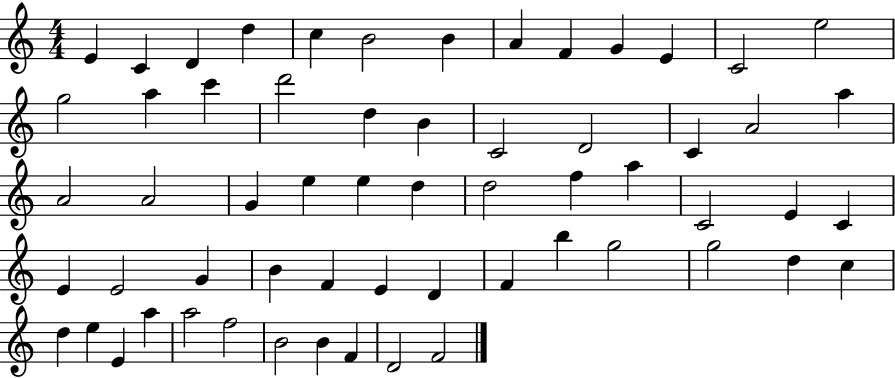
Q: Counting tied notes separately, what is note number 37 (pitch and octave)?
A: E4